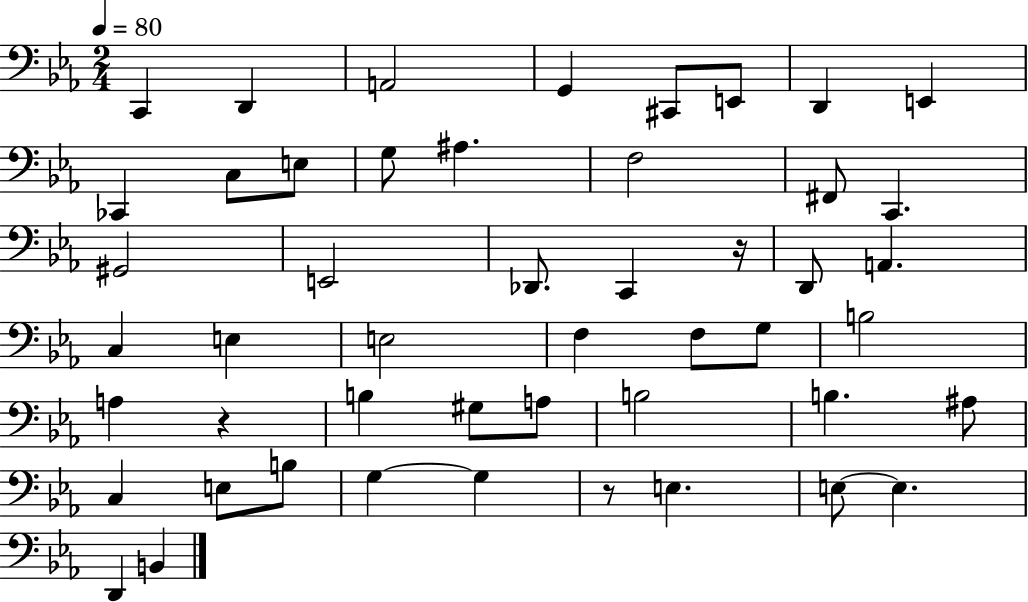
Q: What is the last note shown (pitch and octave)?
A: B2